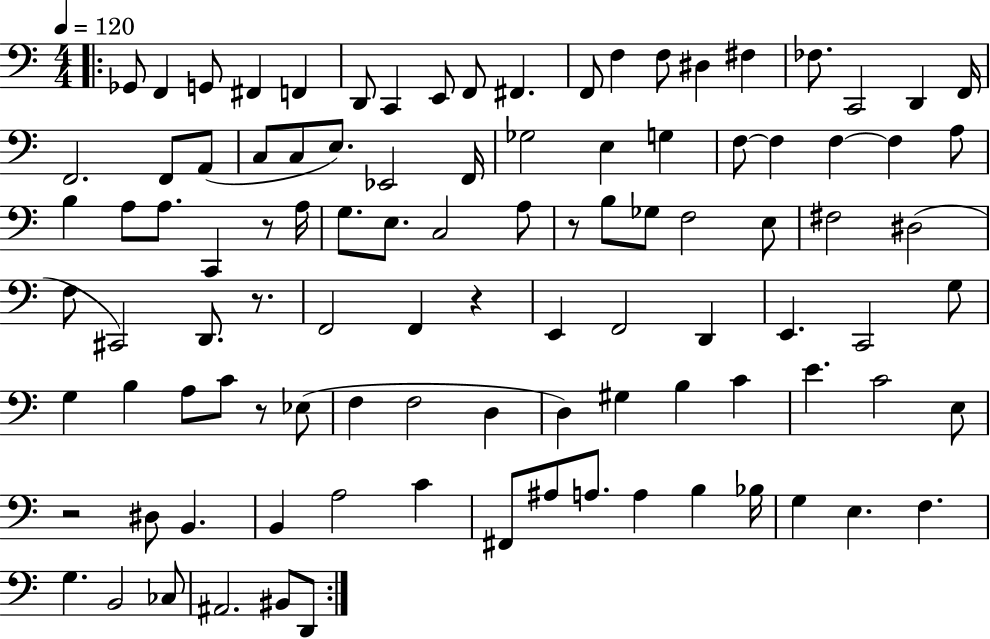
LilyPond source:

{
  \clef bass
  \numericTimeSignature
  \time 4/4
  \key c \major
  \tempo 4 = 120
  \repeat volta 2 { \bar ".|:" ges,8 f,4 g,8 fis,4 f,4 | d,8 c,4 e,8 f,8 fis,4. | f,8 f4 f8 dis4 fis4 | fes8. c,2 d,4 f,16 | \break f,2. f,8 a,8( | c8 c8 e8.) ees,2 f,16 | ges2 e4 g4 | f8~ f4 f4~ f4 a8 | \break b4 a8 a8. c,4 r8 a16 | g8. e8. c2 a8 | r8 b8 ges8 f2 e8 | fis2 dis2( | \break f8 cis,2) d,8. r8. | f,2 f,4 r4 | e,4 f,2 d,4 | e,4. c,2 g8 | \break g4 b4 a8 c'8 r8 ees8( | f4 f2 d4 | d4) gis4 b4 c'4 | e'4. c'2 e8 | \break r2 dis8 b,4. | b,4 a2 c'4 | fis,8 ais8 a8. a4 b4 bes16 | g4 e4. f4. | \break g4. b,2 ces8 | ais,2. bis,8 d,8 | }
}